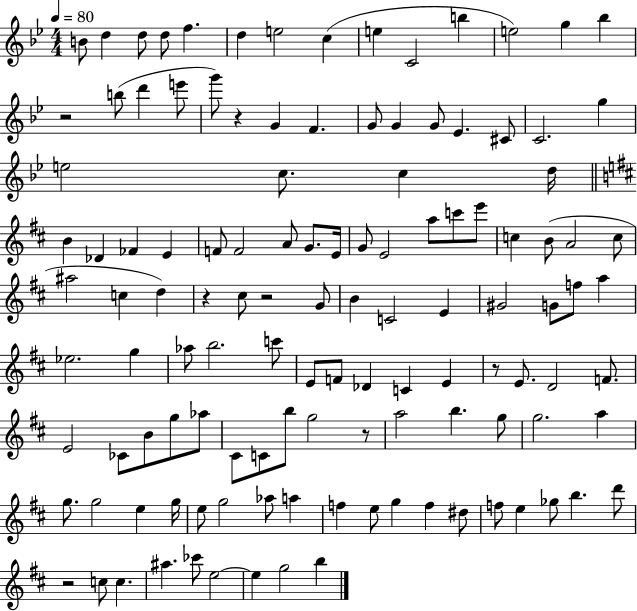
{
  \clef treble
  \numericTimeSignature
  \time 4/4
  \key bes \major
  \tempo 4 = 80
  b'8 d''4 d''8 d''8 f''4. | d''4 e''2 c''4( | e''4 c'2 b''4 | e''2) g''4 bes''4 | \break r2 b''8( d'''4 e'''8 | g'''8) r4 g'4 f'4. | g'8 g'4 g'8 ees'4. cis'8 | c'2. g''4 | \break e''2 c''8. c''4 d''16 | \bar "||" \break \key b \minor b'4 des'4 fes'4 e'4 | f'8 f'2 a'8 g'8. e'16 | g'8 e'2 a''8 c'''8 e'''8 | c''4 b'8( a'2 c''8 | \break ais''2 c''4 d''4) | r4 cis''8 r2 g'8 | b'4 c'2 e'4 | gis'2 g'8 f''8 a''4 | \break ees''2. g''4 | aes''8 b''2. c'''8 | e'8 f'8 des'4 c'4 e'4 | r8 e'8. d'2 f'8. | \break e'2 ces'8 b'8 g''8 aes''8 | cis'8 c'8 b''8 g''2 r8 | a''2 b''4. g''8 | g''2. a''4 | \break g''8. g''2 e''4 g''16 | e''8 g''2 aes''8 a''4 | f''4 e''8 g''4 f''4 dis''8 | f''8 e''4 ges''8 b''4. d'''8 | \break r2 c''8 c''4. | ais''4. ces'''8 e''2~ | e''4 g''2 b''4 | \bar "|."
}